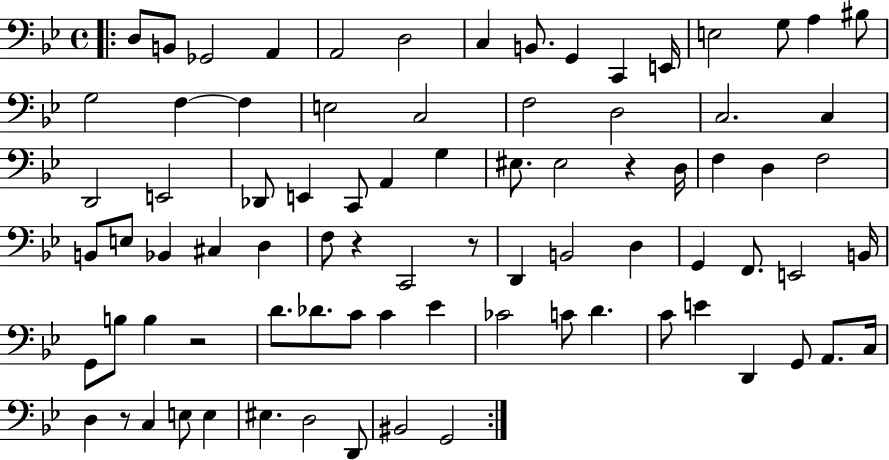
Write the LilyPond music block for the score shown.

{
  \clef bass
  \time 4/4
  \defaultTimeSignature
  \key bes \major
  \repeat volta 2 { \bar ".|:" d8 b,8 ges,2 a,4 | a,2 d2 | c4 b,8. g,4 c,4 e,16 | e2 g8 a4 bis8 | \break g2 f4~ f4 | e2 c2 | f2 d2 | c2. c4 | \break d,2 e,2 | des,8 e,4 c,8 a,4 g4 | eis8. eis2 r4 d16 | f4 d4 f2 | \break b,8 e8 bes,4 cis4 d4 | f8 r4 c,2 r8 | d,4 b,2 d4 | g,4 f,8. e,2 b,16 | \break g,8 b8 b4 r2 | d'8. des'8. c'8 c'4 ees'4 | ces'2 c'8 d'4. | c'8 e'4 d,4 g,8 a,8. c16 | \break d4 r8 c4 e8 e4 | eis4. d2 d,8 | bis,2 g,2 | }
}